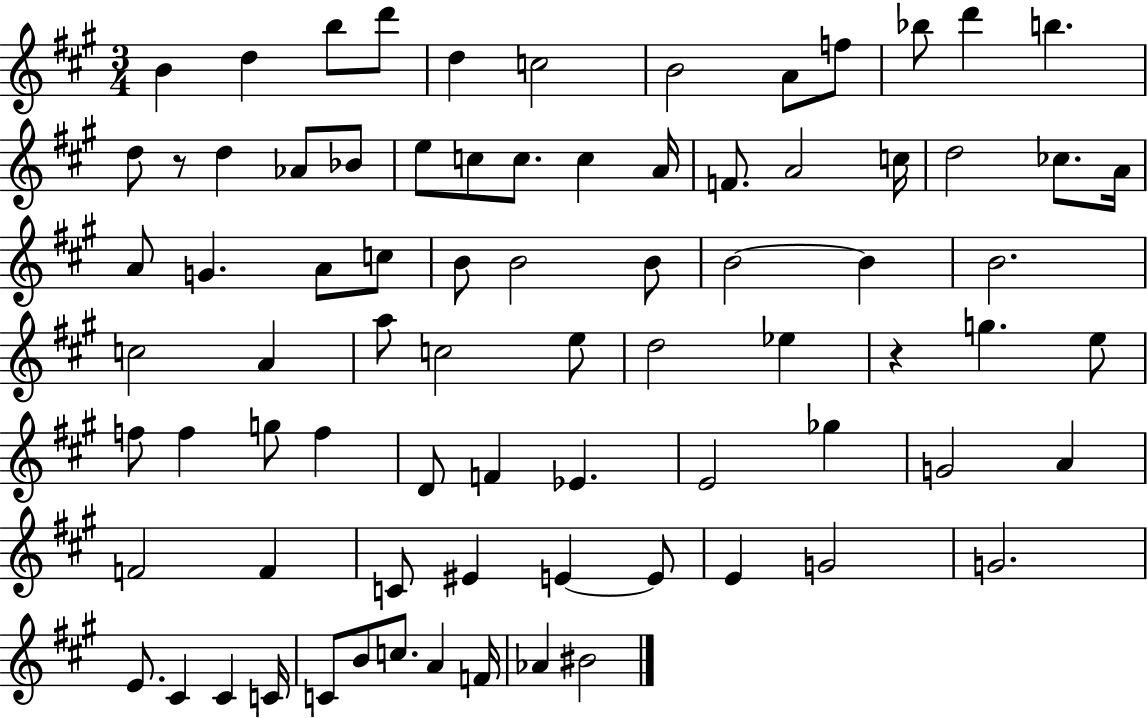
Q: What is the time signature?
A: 3/4